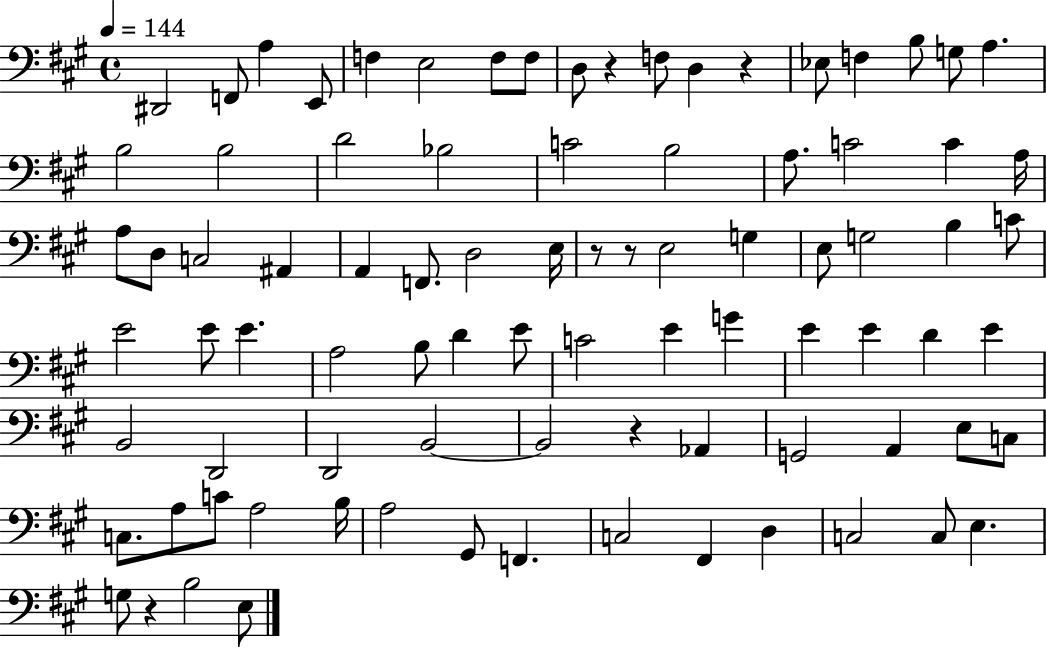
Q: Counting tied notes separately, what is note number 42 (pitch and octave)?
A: E4